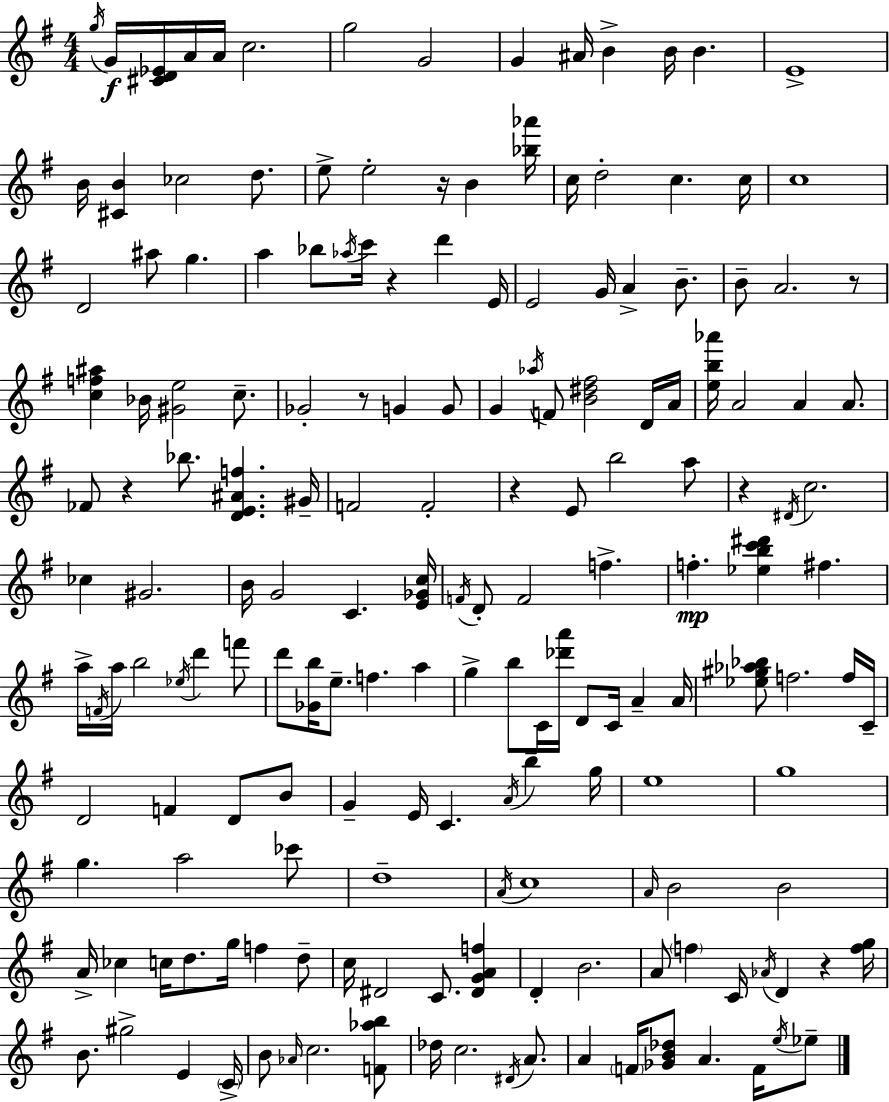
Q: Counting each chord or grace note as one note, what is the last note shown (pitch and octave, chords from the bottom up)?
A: Eb5